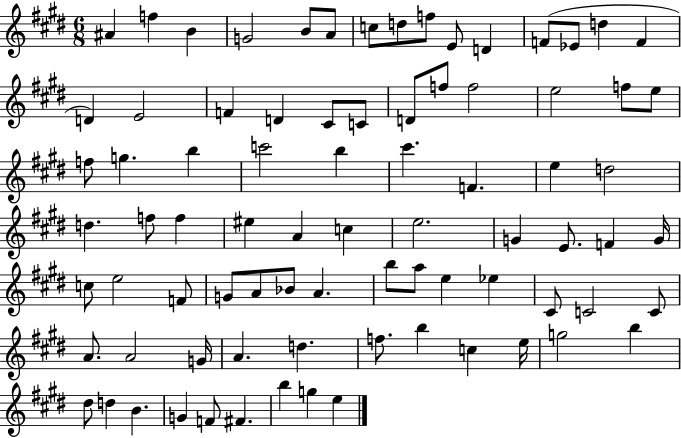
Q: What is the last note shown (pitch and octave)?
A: E5